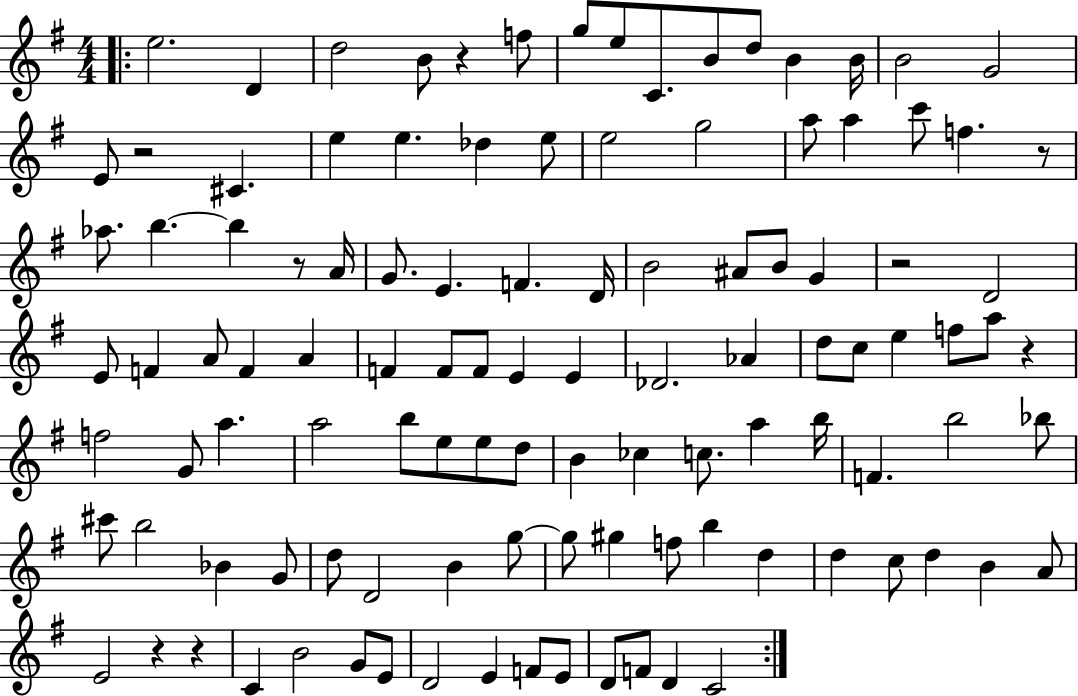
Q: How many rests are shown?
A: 8